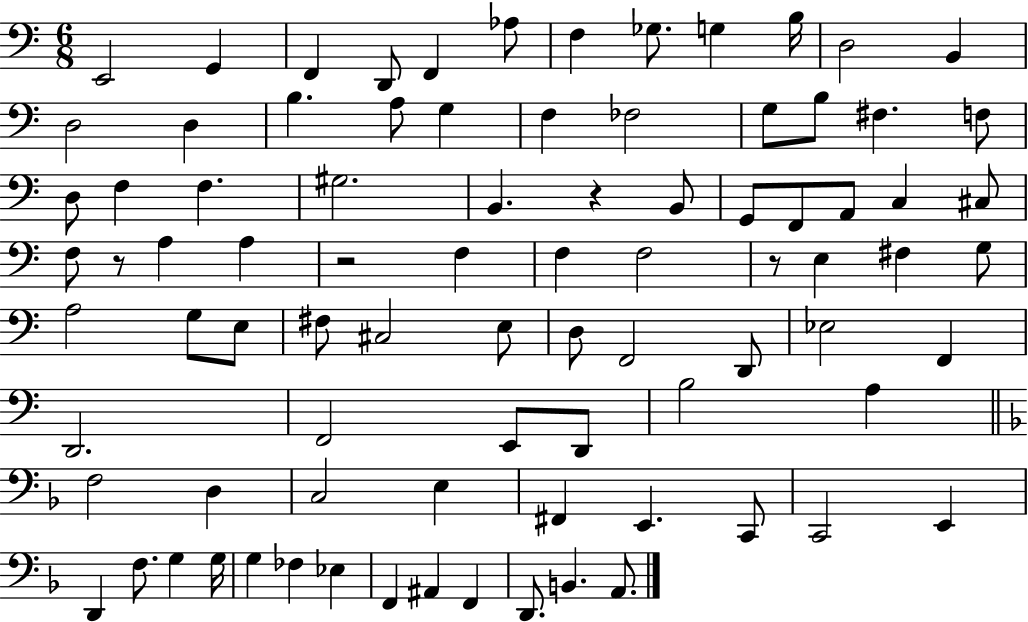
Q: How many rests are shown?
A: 4